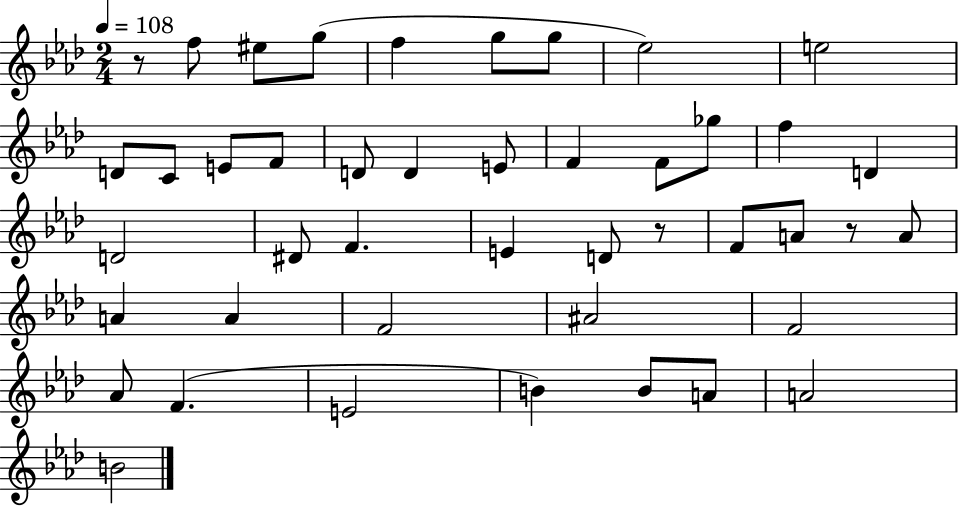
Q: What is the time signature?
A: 2/4